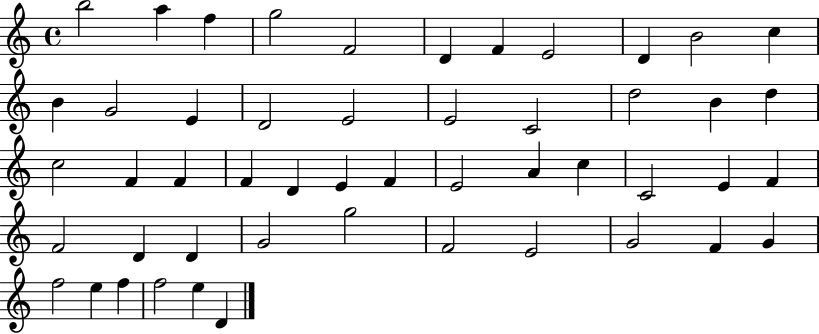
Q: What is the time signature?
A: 4/4